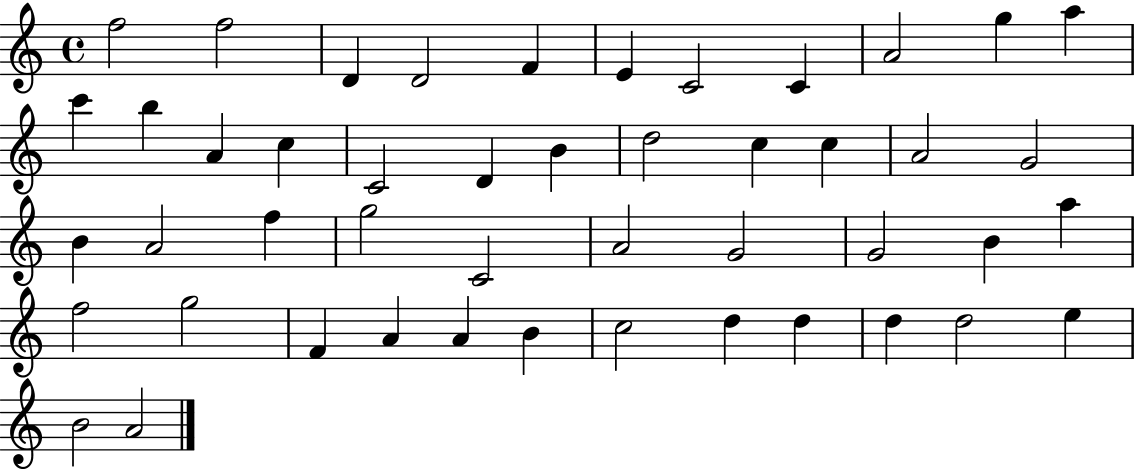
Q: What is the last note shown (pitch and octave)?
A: A4